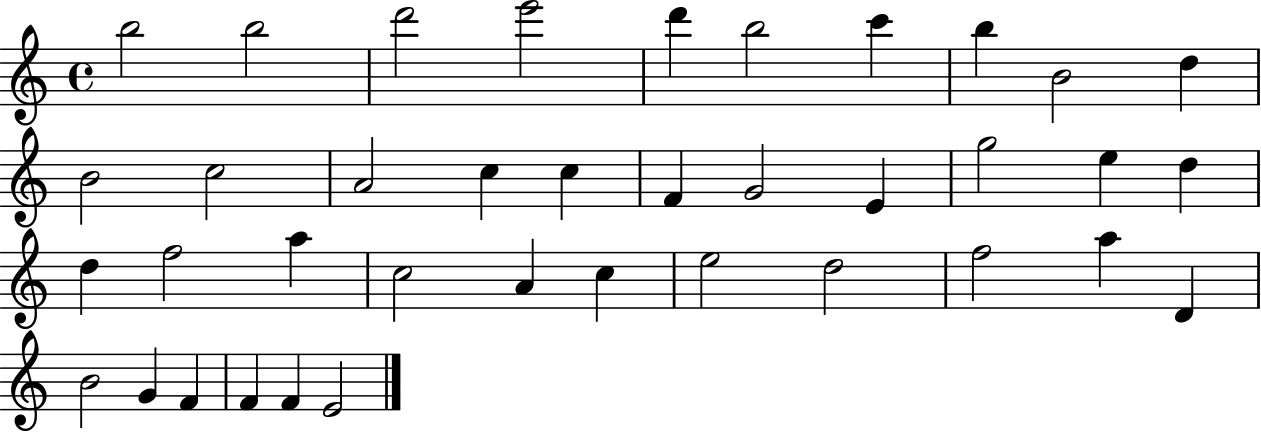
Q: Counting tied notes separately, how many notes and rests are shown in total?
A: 38